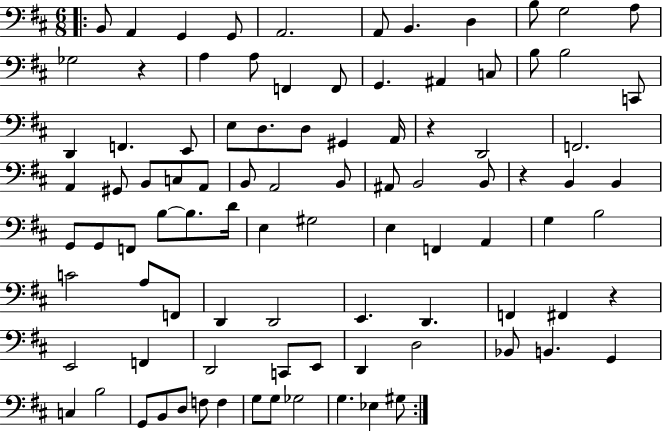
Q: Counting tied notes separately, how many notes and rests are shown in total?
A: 94